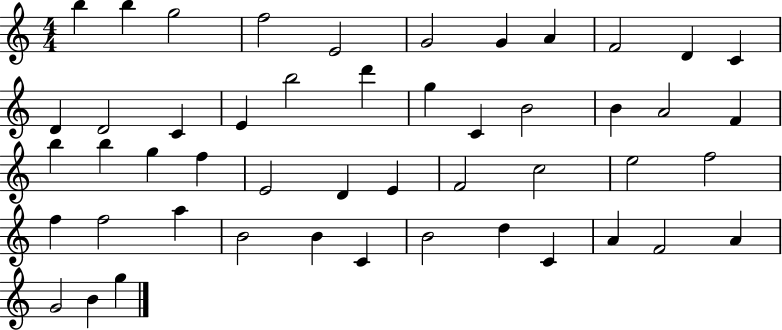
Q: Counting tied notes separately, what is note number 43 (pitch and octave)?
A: C4